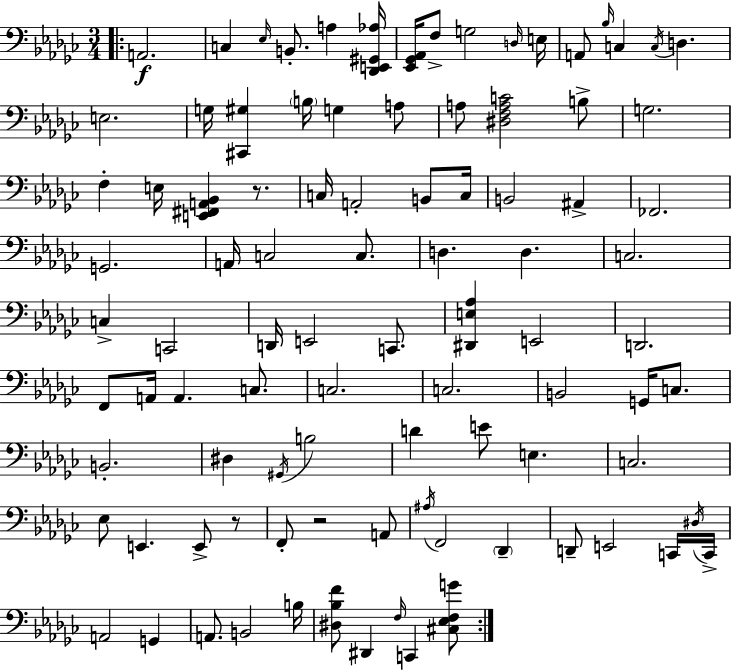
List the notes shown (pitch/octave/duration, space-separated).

A2/h. C3/q {Eb3/s} B2/e. A3/q [Db2,E2,G#2,Ab3]/s [Eb2,Gb2,Ab2]/s F3/e G3/h {D3/s} E3/s A2/e {Bb3/s} C3/q {C3/s} D3/q. E3/h. G3/s [C#2,G#3]/q B3/s G3/q A3/e A3/e [D#3,F3,A3,C4]/h B3/e G3/h. F3/q E3/s [E2,F#2,A2,Bb2]/q R/e. C3/s A2/h B2/e C3/s B2/h A#2/q Fb2/h. G2/h. A2/s C3/h C3/e. D3/q. D3/q. C3/h. C3/q C2/h D2/s E2/h C2/e. [D#2,E3,Ab3]/q E2/h D2/h. F2/e A2/s A2/q. C3/e. C3/h. C3/h. B2/h G2/s C3/e. B2/h. D#3/q {G#2/s} B3/h D4/q E4/e E3/q. C3/h. Eb3/e E2/q. E2/e R/e F2/e R/h A2/e {A#3/s} F2/h Db2/q D2/e E2/h C2/s {D#3/s} C2/s A2/h G2/q A2/e. B2/h B3/s [D#3,Bb3,F4]/e D#2/q {F3/s} C2/q [C#3,Eb3,F3,G4]/e